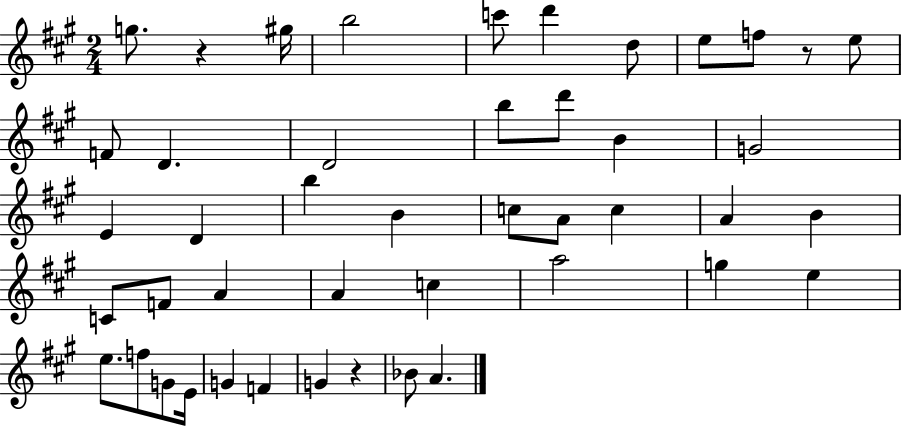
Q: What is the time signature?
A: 2/4